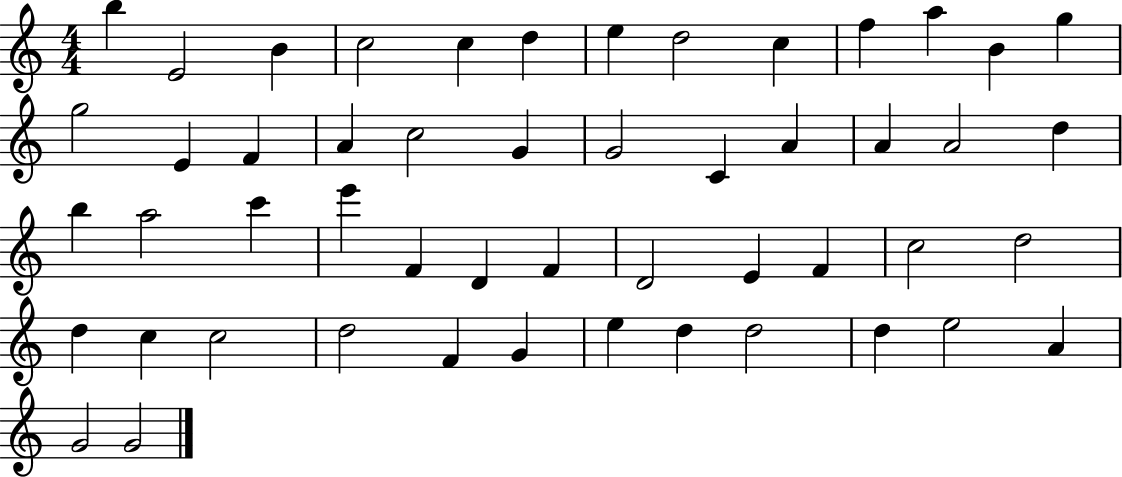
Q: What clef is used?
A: treble